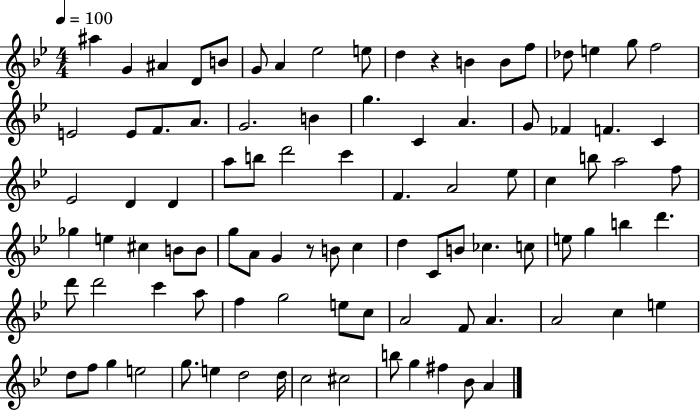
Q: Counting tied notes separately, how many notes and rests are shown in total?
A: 94